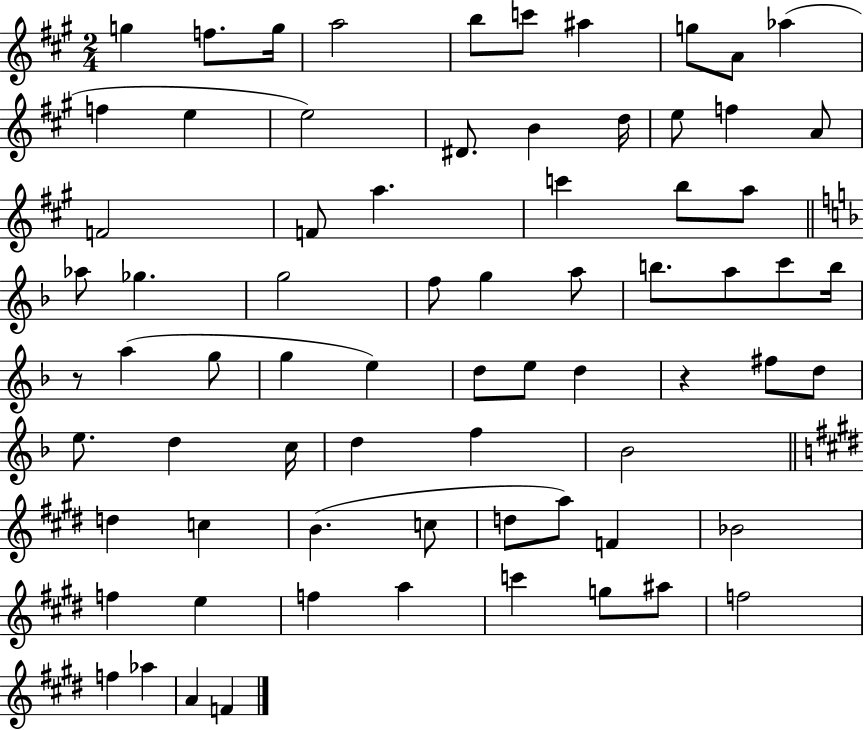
G5/q F5/e. G5/s A5/h B5/e C6/e A#5/q G5/e A4/e Ab5/q F5/q E5/q E5/h D#4/e. B4/q D5/s E5/e F5/q A4/e F4/h F4/e A5/q. C6/q B5/e A5/e Ab5/e Gb5/q. G5/h F5/e G5/q A5/e B5/e. A5/e C6/e B5/s R/e A5/q G5/e G5/q E5/q D5/e E5/e D5/q R/q F#5/e D5/e E5/e. D5/q C5/s D5/q F5/q Bb4/h D5/q C5/q B4/q. C5/e D5/e A5/e F4/q Bb4/h F5/q E5/q F5/q A5/q C6/q G5/e A#5/e F5/h F5/q Ab5/q A4/q F4/q